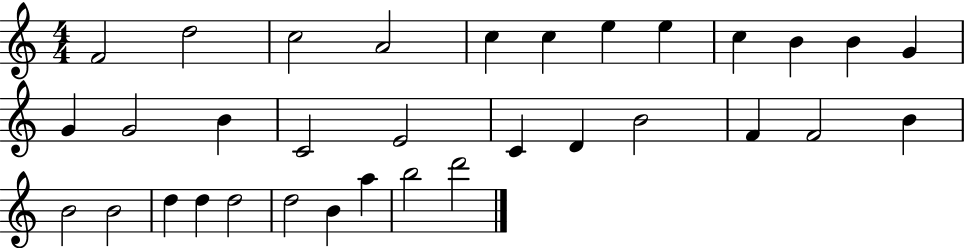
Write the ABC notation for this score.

X:1
T:
M:4/4
L:1/8
K:C
F4 d4 | c4 A4 | c2 c2 e2 e2 | c2 B2 B2 G2 |
G2 G4 B2 | C4 E4 | C2 D2 B4 | F2 F4 B2 |
B4 B4 | d2 d2 d4 | d4 B2 a2 | b4 d'4 |]